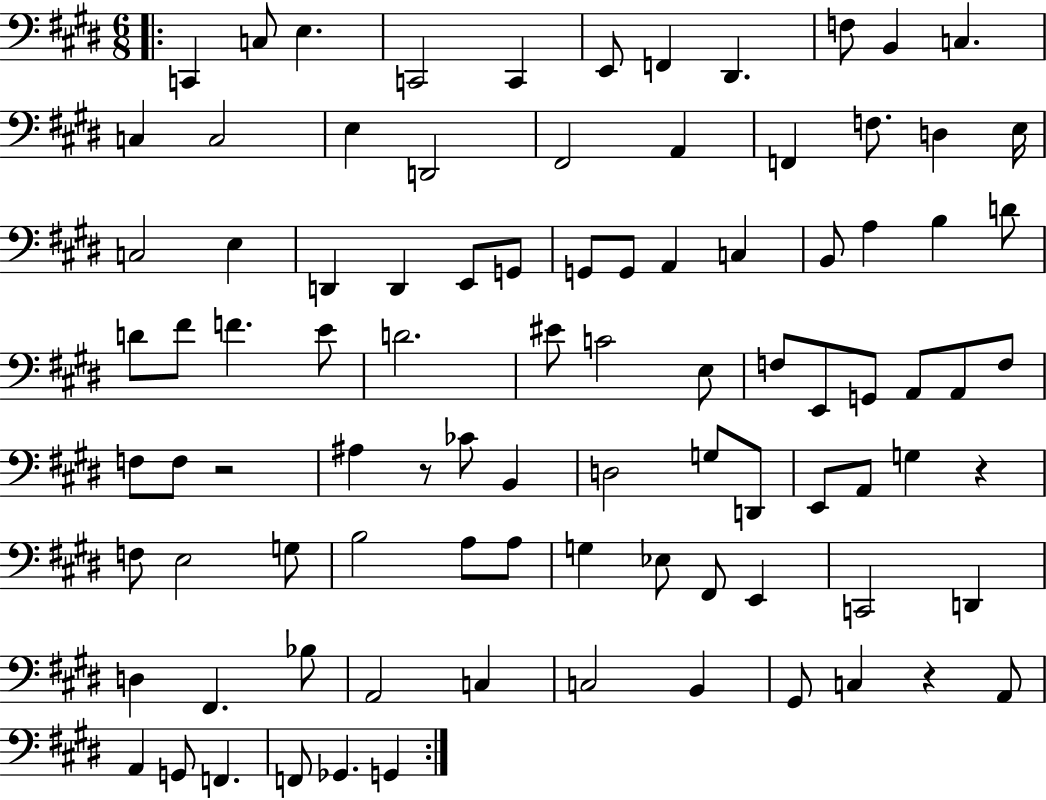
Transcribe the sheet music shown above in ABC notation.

X:1
T:
M:6/8
L:1/8
K:E clef=bass
|: =C,,2 =C, E,3 | =C,,4 =C,,2 | E,, =F,,2 D,,3 | =F, B,,2 =C,3 |
=C,2 =C,4 | E,2 =D,,4 | F,,4 A,,2 | =F,,2 =F,3/2 =D,2 E,/2 |
=C,4 E,2 | =D,,2 =D,,2 E,, =G,, | =G,, =G,, A,,2 =C,2 | B,, A,2 B,2 =D |
=D F =F3 E | =D6 | ^E =C4 =E, | =F, E,, =G,, A,, A,, =F, |
=F, =F, z4 | ^A,2 z _C B,,2 | =D,4 =G, =D,, | E,, A,, =G,2 z2 |
=F, E,4 =G, | B,4 A, A, | =G,2 _E, F,, =E,,2 | =C,,4 =D,,2 |
=D,2 F,,3 _B, | A,,4 =C,2 | =C,4 B,,2 | G,, =C,2 z2 A,, |
A,,2 =G,, =F,,3 | =F,, _G,,3 =G,,2 :|